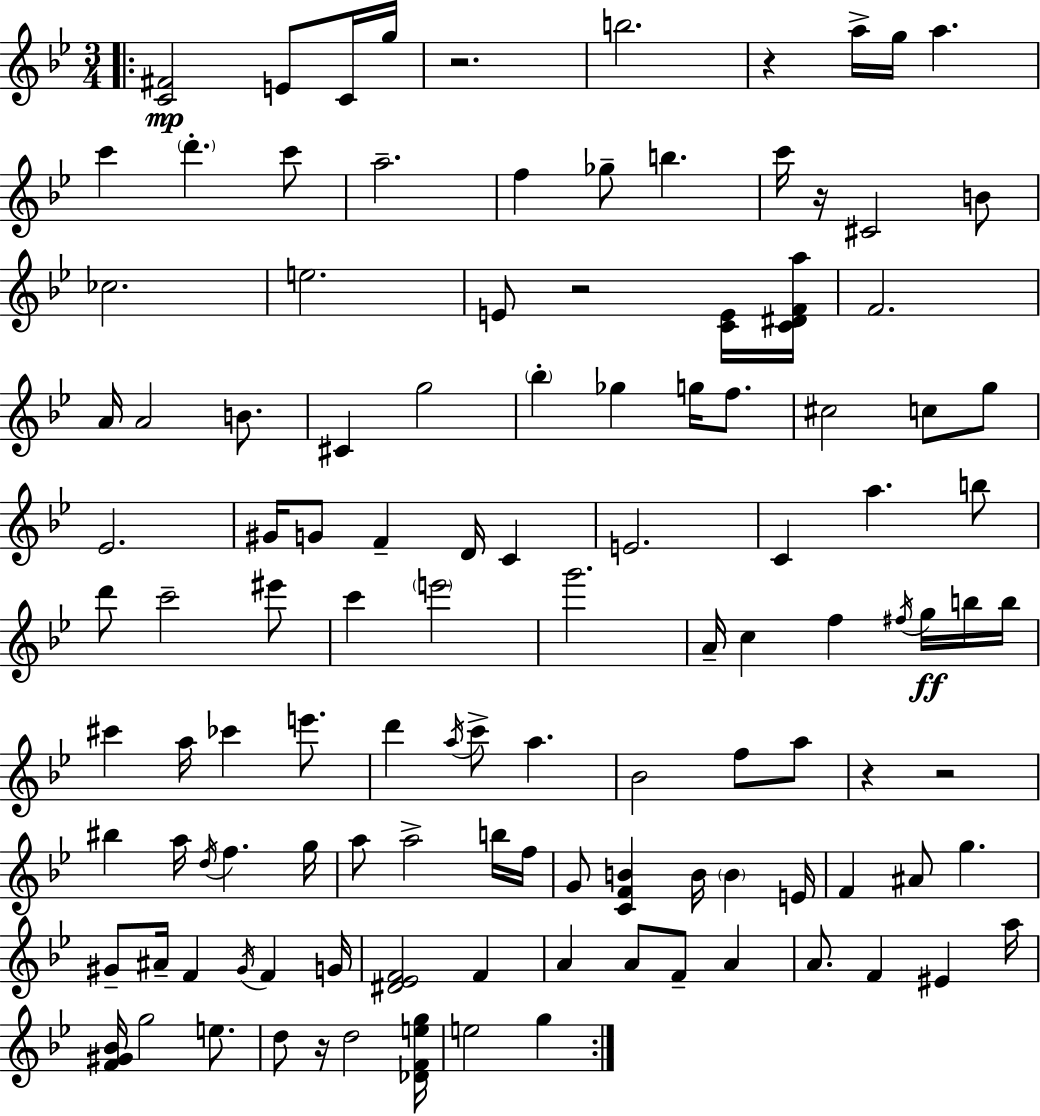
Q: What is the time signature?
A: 3/4